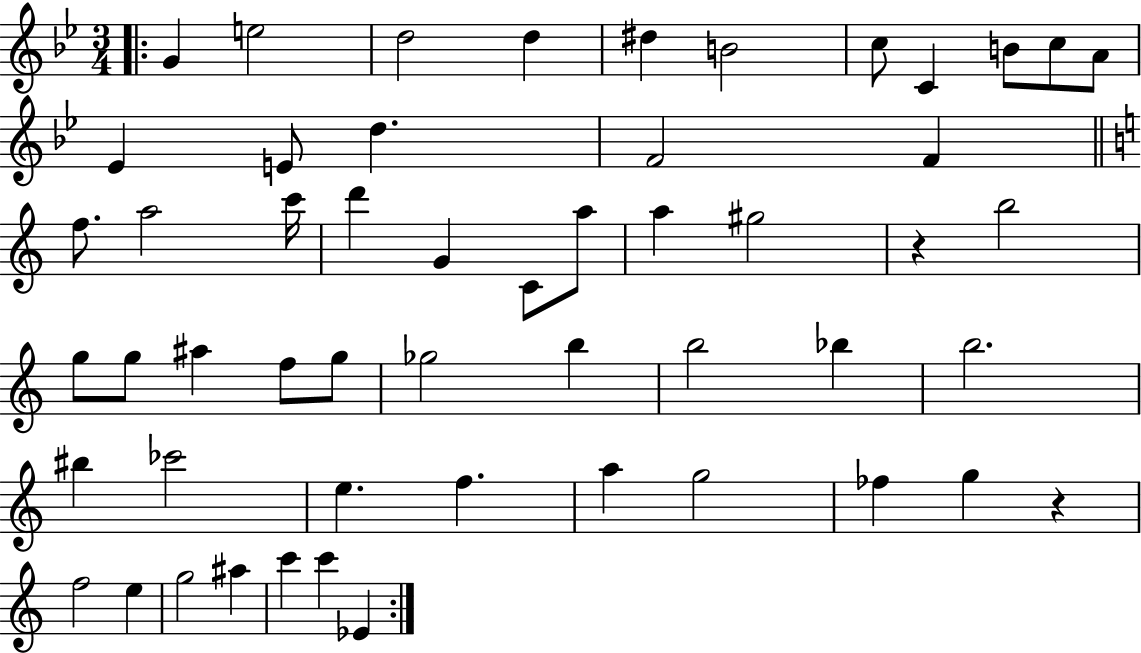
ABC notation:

X:1
T:
M:3/4
L:1/8
K:Bb
|: G2 =e4 | d4 d2 | ^d2 =B4 | c C2 =B c A |
E2 =E d3 | F4 F2 ||
K:C
f3/2 a4 c'/2 | d'2 G2 C a | a2 ^g4 | z2 b4 |
g g ^a2 f g | _g4 b2 | b4 _b2 | b6 |
^b2 _c'4 | e3 f3 | a2 g4 | _f2 g2 z2 |
f4 e2 | g4 ^a2 | c'2 c'2 _E2 :|